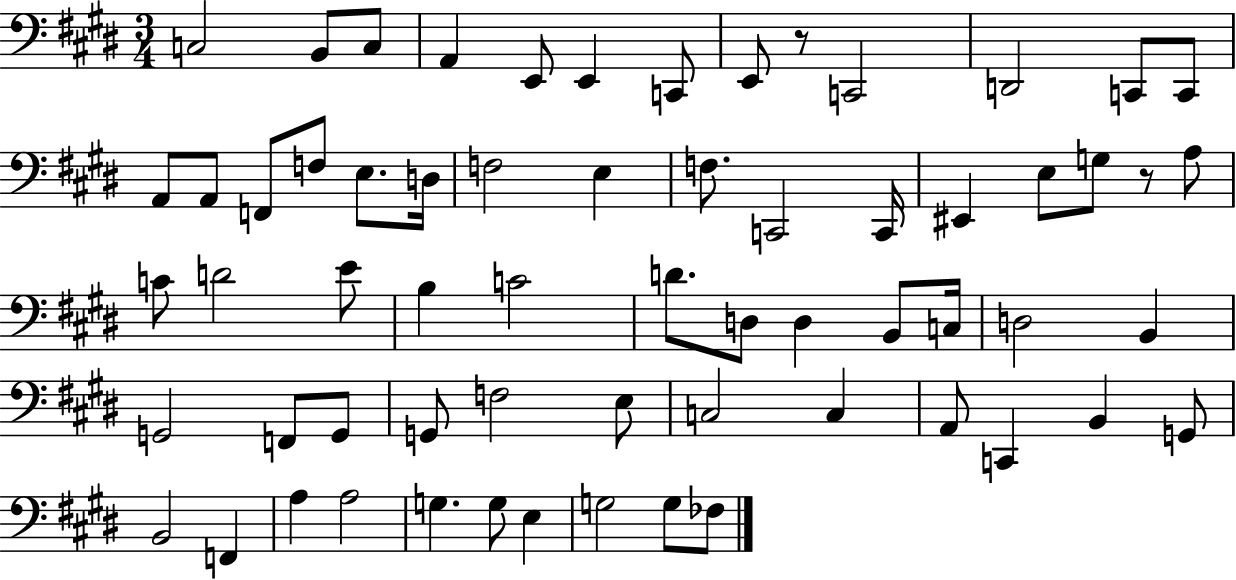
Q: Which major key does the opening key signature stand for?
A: E major